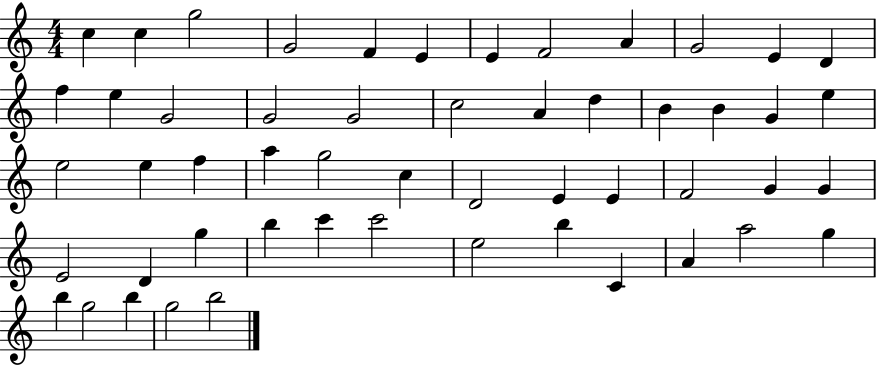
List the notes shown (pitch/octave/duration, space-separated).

C5/q C5/q G5/h G4/h F4/q E4/q E4/q F4/h A4/q G4/h E4/q D4/q F5/q E5/q G4/h G4/h G4/h C5/h A4/q D5/q B4/q B4/q G4/q E5/q E5/h E5/q F5/q A5/q G5/h C5/q D4/h E4/q E4/q F4/h G4/q G4/q E4/h D4/q G5/q B5/q C6/q C6/h E5/h B5/q C4/q A4/q A5/h G5/q B5/q G5/h B5/q G5/h B5/h